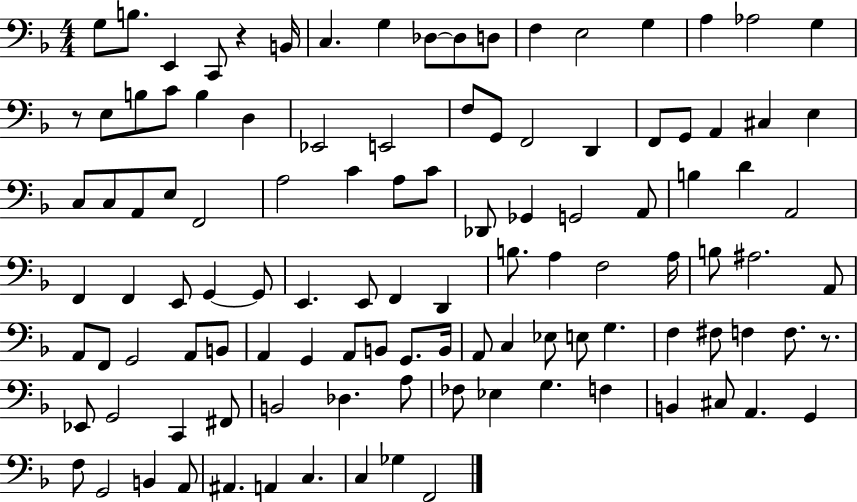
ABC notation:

X:1
T:
M:4/4
L:1/8
K:F clef=bass
G, =B,3/2 E,,2 C,, z2 =B,,/2 | C,3 G,2 _D,- _D, =D, | F,2 E,4 G,2 | A,2 _A,4 G,2 |
z E, =B, C =B,2 D,2 | _E,,4 =E,,4 | F, G,, F,,4 D,,2 | F,, G,, A,,2 ^C,2 E,2 |
C, C, A,, E, F,,4 | A,4 C2 A, C | _D,, _G,,2 =G,,4 A,, | =B,2 D2 A,,4 |
F,,2 F,,2 E,, G,,2- G,, | E,,3 E,, F,,2 D,,2 | =B,3/2 A,2 F,4 A,/2 | =B, ^A,6 =A,, |
A,, F,, G,,4 A,, =B,, | A,,2 G,,2 A,, =B,, G,,3/2 =B,,/2 | A,, C,2 _E, =E, G,3 | F,2 ^F, =F,2 =F,3/2 z3/2 |
_E,, G,,4 C,,2 ^F,, | =B,,4 _D,3 A, | _F, _E,2 G,3 =F,2 | =B,,2 ^C, A,,3 G,,2 |
F, G,,4 =B,,2 A,, | ^A,,3 =A,,2 C,3 | C,2 _G,2 F,,4 |]